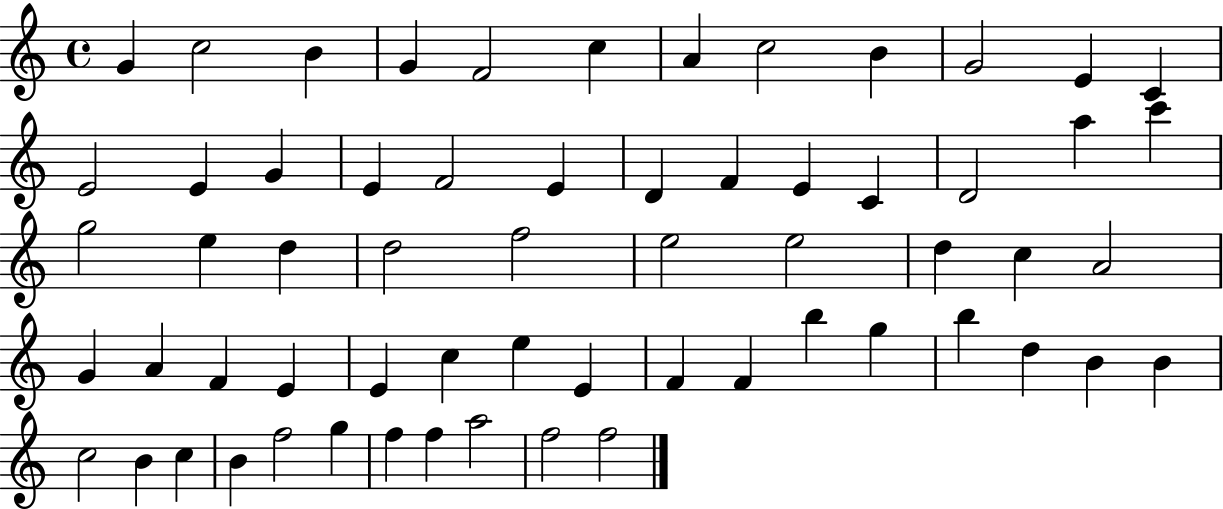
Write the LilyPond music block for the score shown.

{
  \clef treble
  \time 4/4
  \defaultTimeSignature
  \key c \major
  g'4 c''2 b'4 | g'4 f'2 c''4 | a'4 c''2 b'4 | g'2 e'4 c'4 | \break e'2 e'4 g'4 | e'4 f'2 e'4 | d'4 f'4 e'4 c'4 | d'2 a''4 c'''4 | \break g''2 e''4 d''4 | d''2 f''2 | e''2 e''2 | d''4 c''4 a'2 | \break g'4 a'4 f'4 e'4 | e'4 c''4 e''4 e'4 | f'4 f'4 b''4 g''4 | b''4 d''4 b'4 b'4 | \break c''2 b'4 c''4 | b'4 f''2 g''4 | f''4 f''4 a''2 | f''2 f''2 | \break \bar "|."
}